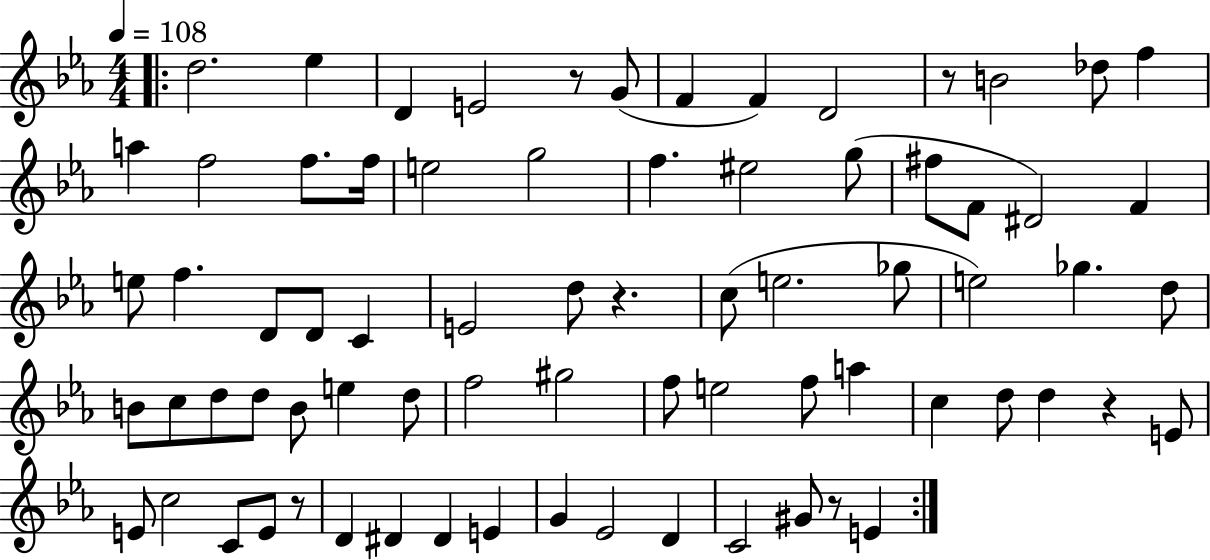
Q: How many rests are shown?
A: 6